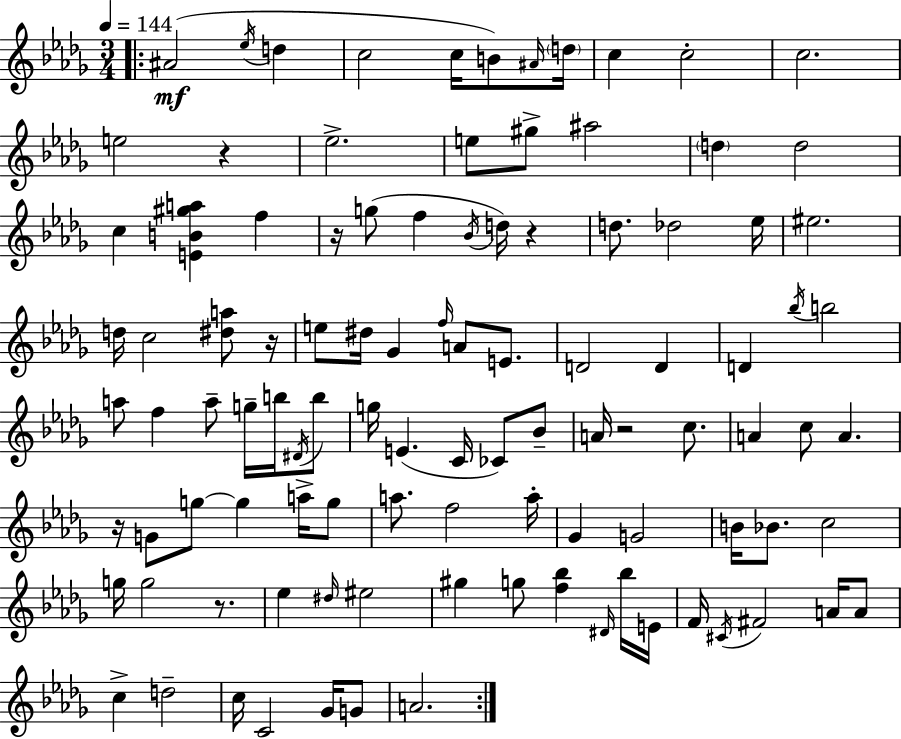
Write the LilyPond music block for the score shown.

{
  \clef treble
  \numericTimeSignature
  \time 3/4
  \key bes \minor
  \tempo 4 = 144
  \repeat volta 2 { \bar ".|:" ais'2(\mf \acciaccatura { ees''16 } d''4 | c''2 c''16 b'8) \grace { ais'16 } \parenthesize d''16 | c''4 c''2-. | c''2. | \break e''2 r4 | ees''2.-> | e''8 gis''8-> ais''2 | \parenthesize d''4 d''2 | \break c''4 <e' b' gis'' a''>4 f''4 | r16 g''8( f''4 \acciaccatura { bes'16 } d''16) r4 | d''8. des''2 ees''16 | eis''2. | \break d''16 c''2 <dis'' a''>8 r16 | e''8 dis''16 ges'4 \grace { f''16 } a'8 e'8. | d'2 d'4 | d'4 \acciaccatura { bes''16 } b''2 | \break a''8 f''4 a''8-- g''16-- b''16 \acciaccatura { dis'16 } b''8 | g''16 e'4.( c'16 ces'8) bes'8-- | a'16 r2 c''8. | a'4 c''8 a'4. | \break r16 g'8 g''8~ g''4 a''16-> g''8 | a''8. f''2 a''16-. | ges'4 g'2 | b'16 bes'8. c''2 | \break g''16 g''2 r8. | ees''4 \grace { dis''16 } eis''2 | gis''4 g''8 <f'' bes''>4 \grace { dis'16 } bes''16 e'16 | f'16 \acciaccatura { cis'16 } fis'2 a'16 a'8 | \break c''4-> d''2-- | c''16 c'2 ges'16 g'8 | a'2. | }
}